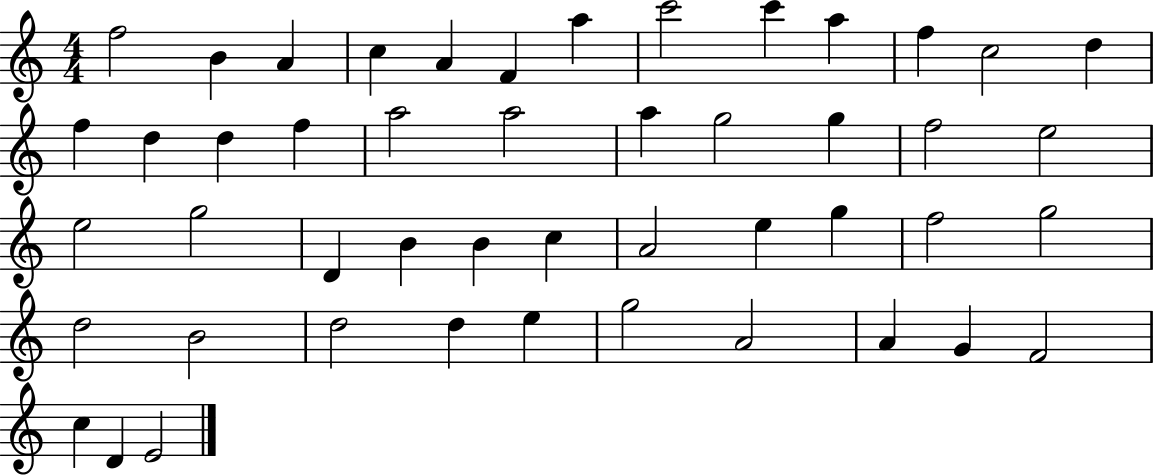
X:1
T:
M:4/4
L:1/8
K:C
f4 B2 A2 | c2 A2 F2 a2 | c'4 c'2 a2 | f2 c4 d2 |
f2 d2 d2 f2 | a4 a4 | a2 g4 g2 | f4 e4 |
e4 g4 | D2 B2 B2 c2 | A4 e2 g2 | f4 g4 |
d4 B4 | d4 d2 e2 | g4 A4 | A2 G2 F4 |
c2 D2 E4 |]